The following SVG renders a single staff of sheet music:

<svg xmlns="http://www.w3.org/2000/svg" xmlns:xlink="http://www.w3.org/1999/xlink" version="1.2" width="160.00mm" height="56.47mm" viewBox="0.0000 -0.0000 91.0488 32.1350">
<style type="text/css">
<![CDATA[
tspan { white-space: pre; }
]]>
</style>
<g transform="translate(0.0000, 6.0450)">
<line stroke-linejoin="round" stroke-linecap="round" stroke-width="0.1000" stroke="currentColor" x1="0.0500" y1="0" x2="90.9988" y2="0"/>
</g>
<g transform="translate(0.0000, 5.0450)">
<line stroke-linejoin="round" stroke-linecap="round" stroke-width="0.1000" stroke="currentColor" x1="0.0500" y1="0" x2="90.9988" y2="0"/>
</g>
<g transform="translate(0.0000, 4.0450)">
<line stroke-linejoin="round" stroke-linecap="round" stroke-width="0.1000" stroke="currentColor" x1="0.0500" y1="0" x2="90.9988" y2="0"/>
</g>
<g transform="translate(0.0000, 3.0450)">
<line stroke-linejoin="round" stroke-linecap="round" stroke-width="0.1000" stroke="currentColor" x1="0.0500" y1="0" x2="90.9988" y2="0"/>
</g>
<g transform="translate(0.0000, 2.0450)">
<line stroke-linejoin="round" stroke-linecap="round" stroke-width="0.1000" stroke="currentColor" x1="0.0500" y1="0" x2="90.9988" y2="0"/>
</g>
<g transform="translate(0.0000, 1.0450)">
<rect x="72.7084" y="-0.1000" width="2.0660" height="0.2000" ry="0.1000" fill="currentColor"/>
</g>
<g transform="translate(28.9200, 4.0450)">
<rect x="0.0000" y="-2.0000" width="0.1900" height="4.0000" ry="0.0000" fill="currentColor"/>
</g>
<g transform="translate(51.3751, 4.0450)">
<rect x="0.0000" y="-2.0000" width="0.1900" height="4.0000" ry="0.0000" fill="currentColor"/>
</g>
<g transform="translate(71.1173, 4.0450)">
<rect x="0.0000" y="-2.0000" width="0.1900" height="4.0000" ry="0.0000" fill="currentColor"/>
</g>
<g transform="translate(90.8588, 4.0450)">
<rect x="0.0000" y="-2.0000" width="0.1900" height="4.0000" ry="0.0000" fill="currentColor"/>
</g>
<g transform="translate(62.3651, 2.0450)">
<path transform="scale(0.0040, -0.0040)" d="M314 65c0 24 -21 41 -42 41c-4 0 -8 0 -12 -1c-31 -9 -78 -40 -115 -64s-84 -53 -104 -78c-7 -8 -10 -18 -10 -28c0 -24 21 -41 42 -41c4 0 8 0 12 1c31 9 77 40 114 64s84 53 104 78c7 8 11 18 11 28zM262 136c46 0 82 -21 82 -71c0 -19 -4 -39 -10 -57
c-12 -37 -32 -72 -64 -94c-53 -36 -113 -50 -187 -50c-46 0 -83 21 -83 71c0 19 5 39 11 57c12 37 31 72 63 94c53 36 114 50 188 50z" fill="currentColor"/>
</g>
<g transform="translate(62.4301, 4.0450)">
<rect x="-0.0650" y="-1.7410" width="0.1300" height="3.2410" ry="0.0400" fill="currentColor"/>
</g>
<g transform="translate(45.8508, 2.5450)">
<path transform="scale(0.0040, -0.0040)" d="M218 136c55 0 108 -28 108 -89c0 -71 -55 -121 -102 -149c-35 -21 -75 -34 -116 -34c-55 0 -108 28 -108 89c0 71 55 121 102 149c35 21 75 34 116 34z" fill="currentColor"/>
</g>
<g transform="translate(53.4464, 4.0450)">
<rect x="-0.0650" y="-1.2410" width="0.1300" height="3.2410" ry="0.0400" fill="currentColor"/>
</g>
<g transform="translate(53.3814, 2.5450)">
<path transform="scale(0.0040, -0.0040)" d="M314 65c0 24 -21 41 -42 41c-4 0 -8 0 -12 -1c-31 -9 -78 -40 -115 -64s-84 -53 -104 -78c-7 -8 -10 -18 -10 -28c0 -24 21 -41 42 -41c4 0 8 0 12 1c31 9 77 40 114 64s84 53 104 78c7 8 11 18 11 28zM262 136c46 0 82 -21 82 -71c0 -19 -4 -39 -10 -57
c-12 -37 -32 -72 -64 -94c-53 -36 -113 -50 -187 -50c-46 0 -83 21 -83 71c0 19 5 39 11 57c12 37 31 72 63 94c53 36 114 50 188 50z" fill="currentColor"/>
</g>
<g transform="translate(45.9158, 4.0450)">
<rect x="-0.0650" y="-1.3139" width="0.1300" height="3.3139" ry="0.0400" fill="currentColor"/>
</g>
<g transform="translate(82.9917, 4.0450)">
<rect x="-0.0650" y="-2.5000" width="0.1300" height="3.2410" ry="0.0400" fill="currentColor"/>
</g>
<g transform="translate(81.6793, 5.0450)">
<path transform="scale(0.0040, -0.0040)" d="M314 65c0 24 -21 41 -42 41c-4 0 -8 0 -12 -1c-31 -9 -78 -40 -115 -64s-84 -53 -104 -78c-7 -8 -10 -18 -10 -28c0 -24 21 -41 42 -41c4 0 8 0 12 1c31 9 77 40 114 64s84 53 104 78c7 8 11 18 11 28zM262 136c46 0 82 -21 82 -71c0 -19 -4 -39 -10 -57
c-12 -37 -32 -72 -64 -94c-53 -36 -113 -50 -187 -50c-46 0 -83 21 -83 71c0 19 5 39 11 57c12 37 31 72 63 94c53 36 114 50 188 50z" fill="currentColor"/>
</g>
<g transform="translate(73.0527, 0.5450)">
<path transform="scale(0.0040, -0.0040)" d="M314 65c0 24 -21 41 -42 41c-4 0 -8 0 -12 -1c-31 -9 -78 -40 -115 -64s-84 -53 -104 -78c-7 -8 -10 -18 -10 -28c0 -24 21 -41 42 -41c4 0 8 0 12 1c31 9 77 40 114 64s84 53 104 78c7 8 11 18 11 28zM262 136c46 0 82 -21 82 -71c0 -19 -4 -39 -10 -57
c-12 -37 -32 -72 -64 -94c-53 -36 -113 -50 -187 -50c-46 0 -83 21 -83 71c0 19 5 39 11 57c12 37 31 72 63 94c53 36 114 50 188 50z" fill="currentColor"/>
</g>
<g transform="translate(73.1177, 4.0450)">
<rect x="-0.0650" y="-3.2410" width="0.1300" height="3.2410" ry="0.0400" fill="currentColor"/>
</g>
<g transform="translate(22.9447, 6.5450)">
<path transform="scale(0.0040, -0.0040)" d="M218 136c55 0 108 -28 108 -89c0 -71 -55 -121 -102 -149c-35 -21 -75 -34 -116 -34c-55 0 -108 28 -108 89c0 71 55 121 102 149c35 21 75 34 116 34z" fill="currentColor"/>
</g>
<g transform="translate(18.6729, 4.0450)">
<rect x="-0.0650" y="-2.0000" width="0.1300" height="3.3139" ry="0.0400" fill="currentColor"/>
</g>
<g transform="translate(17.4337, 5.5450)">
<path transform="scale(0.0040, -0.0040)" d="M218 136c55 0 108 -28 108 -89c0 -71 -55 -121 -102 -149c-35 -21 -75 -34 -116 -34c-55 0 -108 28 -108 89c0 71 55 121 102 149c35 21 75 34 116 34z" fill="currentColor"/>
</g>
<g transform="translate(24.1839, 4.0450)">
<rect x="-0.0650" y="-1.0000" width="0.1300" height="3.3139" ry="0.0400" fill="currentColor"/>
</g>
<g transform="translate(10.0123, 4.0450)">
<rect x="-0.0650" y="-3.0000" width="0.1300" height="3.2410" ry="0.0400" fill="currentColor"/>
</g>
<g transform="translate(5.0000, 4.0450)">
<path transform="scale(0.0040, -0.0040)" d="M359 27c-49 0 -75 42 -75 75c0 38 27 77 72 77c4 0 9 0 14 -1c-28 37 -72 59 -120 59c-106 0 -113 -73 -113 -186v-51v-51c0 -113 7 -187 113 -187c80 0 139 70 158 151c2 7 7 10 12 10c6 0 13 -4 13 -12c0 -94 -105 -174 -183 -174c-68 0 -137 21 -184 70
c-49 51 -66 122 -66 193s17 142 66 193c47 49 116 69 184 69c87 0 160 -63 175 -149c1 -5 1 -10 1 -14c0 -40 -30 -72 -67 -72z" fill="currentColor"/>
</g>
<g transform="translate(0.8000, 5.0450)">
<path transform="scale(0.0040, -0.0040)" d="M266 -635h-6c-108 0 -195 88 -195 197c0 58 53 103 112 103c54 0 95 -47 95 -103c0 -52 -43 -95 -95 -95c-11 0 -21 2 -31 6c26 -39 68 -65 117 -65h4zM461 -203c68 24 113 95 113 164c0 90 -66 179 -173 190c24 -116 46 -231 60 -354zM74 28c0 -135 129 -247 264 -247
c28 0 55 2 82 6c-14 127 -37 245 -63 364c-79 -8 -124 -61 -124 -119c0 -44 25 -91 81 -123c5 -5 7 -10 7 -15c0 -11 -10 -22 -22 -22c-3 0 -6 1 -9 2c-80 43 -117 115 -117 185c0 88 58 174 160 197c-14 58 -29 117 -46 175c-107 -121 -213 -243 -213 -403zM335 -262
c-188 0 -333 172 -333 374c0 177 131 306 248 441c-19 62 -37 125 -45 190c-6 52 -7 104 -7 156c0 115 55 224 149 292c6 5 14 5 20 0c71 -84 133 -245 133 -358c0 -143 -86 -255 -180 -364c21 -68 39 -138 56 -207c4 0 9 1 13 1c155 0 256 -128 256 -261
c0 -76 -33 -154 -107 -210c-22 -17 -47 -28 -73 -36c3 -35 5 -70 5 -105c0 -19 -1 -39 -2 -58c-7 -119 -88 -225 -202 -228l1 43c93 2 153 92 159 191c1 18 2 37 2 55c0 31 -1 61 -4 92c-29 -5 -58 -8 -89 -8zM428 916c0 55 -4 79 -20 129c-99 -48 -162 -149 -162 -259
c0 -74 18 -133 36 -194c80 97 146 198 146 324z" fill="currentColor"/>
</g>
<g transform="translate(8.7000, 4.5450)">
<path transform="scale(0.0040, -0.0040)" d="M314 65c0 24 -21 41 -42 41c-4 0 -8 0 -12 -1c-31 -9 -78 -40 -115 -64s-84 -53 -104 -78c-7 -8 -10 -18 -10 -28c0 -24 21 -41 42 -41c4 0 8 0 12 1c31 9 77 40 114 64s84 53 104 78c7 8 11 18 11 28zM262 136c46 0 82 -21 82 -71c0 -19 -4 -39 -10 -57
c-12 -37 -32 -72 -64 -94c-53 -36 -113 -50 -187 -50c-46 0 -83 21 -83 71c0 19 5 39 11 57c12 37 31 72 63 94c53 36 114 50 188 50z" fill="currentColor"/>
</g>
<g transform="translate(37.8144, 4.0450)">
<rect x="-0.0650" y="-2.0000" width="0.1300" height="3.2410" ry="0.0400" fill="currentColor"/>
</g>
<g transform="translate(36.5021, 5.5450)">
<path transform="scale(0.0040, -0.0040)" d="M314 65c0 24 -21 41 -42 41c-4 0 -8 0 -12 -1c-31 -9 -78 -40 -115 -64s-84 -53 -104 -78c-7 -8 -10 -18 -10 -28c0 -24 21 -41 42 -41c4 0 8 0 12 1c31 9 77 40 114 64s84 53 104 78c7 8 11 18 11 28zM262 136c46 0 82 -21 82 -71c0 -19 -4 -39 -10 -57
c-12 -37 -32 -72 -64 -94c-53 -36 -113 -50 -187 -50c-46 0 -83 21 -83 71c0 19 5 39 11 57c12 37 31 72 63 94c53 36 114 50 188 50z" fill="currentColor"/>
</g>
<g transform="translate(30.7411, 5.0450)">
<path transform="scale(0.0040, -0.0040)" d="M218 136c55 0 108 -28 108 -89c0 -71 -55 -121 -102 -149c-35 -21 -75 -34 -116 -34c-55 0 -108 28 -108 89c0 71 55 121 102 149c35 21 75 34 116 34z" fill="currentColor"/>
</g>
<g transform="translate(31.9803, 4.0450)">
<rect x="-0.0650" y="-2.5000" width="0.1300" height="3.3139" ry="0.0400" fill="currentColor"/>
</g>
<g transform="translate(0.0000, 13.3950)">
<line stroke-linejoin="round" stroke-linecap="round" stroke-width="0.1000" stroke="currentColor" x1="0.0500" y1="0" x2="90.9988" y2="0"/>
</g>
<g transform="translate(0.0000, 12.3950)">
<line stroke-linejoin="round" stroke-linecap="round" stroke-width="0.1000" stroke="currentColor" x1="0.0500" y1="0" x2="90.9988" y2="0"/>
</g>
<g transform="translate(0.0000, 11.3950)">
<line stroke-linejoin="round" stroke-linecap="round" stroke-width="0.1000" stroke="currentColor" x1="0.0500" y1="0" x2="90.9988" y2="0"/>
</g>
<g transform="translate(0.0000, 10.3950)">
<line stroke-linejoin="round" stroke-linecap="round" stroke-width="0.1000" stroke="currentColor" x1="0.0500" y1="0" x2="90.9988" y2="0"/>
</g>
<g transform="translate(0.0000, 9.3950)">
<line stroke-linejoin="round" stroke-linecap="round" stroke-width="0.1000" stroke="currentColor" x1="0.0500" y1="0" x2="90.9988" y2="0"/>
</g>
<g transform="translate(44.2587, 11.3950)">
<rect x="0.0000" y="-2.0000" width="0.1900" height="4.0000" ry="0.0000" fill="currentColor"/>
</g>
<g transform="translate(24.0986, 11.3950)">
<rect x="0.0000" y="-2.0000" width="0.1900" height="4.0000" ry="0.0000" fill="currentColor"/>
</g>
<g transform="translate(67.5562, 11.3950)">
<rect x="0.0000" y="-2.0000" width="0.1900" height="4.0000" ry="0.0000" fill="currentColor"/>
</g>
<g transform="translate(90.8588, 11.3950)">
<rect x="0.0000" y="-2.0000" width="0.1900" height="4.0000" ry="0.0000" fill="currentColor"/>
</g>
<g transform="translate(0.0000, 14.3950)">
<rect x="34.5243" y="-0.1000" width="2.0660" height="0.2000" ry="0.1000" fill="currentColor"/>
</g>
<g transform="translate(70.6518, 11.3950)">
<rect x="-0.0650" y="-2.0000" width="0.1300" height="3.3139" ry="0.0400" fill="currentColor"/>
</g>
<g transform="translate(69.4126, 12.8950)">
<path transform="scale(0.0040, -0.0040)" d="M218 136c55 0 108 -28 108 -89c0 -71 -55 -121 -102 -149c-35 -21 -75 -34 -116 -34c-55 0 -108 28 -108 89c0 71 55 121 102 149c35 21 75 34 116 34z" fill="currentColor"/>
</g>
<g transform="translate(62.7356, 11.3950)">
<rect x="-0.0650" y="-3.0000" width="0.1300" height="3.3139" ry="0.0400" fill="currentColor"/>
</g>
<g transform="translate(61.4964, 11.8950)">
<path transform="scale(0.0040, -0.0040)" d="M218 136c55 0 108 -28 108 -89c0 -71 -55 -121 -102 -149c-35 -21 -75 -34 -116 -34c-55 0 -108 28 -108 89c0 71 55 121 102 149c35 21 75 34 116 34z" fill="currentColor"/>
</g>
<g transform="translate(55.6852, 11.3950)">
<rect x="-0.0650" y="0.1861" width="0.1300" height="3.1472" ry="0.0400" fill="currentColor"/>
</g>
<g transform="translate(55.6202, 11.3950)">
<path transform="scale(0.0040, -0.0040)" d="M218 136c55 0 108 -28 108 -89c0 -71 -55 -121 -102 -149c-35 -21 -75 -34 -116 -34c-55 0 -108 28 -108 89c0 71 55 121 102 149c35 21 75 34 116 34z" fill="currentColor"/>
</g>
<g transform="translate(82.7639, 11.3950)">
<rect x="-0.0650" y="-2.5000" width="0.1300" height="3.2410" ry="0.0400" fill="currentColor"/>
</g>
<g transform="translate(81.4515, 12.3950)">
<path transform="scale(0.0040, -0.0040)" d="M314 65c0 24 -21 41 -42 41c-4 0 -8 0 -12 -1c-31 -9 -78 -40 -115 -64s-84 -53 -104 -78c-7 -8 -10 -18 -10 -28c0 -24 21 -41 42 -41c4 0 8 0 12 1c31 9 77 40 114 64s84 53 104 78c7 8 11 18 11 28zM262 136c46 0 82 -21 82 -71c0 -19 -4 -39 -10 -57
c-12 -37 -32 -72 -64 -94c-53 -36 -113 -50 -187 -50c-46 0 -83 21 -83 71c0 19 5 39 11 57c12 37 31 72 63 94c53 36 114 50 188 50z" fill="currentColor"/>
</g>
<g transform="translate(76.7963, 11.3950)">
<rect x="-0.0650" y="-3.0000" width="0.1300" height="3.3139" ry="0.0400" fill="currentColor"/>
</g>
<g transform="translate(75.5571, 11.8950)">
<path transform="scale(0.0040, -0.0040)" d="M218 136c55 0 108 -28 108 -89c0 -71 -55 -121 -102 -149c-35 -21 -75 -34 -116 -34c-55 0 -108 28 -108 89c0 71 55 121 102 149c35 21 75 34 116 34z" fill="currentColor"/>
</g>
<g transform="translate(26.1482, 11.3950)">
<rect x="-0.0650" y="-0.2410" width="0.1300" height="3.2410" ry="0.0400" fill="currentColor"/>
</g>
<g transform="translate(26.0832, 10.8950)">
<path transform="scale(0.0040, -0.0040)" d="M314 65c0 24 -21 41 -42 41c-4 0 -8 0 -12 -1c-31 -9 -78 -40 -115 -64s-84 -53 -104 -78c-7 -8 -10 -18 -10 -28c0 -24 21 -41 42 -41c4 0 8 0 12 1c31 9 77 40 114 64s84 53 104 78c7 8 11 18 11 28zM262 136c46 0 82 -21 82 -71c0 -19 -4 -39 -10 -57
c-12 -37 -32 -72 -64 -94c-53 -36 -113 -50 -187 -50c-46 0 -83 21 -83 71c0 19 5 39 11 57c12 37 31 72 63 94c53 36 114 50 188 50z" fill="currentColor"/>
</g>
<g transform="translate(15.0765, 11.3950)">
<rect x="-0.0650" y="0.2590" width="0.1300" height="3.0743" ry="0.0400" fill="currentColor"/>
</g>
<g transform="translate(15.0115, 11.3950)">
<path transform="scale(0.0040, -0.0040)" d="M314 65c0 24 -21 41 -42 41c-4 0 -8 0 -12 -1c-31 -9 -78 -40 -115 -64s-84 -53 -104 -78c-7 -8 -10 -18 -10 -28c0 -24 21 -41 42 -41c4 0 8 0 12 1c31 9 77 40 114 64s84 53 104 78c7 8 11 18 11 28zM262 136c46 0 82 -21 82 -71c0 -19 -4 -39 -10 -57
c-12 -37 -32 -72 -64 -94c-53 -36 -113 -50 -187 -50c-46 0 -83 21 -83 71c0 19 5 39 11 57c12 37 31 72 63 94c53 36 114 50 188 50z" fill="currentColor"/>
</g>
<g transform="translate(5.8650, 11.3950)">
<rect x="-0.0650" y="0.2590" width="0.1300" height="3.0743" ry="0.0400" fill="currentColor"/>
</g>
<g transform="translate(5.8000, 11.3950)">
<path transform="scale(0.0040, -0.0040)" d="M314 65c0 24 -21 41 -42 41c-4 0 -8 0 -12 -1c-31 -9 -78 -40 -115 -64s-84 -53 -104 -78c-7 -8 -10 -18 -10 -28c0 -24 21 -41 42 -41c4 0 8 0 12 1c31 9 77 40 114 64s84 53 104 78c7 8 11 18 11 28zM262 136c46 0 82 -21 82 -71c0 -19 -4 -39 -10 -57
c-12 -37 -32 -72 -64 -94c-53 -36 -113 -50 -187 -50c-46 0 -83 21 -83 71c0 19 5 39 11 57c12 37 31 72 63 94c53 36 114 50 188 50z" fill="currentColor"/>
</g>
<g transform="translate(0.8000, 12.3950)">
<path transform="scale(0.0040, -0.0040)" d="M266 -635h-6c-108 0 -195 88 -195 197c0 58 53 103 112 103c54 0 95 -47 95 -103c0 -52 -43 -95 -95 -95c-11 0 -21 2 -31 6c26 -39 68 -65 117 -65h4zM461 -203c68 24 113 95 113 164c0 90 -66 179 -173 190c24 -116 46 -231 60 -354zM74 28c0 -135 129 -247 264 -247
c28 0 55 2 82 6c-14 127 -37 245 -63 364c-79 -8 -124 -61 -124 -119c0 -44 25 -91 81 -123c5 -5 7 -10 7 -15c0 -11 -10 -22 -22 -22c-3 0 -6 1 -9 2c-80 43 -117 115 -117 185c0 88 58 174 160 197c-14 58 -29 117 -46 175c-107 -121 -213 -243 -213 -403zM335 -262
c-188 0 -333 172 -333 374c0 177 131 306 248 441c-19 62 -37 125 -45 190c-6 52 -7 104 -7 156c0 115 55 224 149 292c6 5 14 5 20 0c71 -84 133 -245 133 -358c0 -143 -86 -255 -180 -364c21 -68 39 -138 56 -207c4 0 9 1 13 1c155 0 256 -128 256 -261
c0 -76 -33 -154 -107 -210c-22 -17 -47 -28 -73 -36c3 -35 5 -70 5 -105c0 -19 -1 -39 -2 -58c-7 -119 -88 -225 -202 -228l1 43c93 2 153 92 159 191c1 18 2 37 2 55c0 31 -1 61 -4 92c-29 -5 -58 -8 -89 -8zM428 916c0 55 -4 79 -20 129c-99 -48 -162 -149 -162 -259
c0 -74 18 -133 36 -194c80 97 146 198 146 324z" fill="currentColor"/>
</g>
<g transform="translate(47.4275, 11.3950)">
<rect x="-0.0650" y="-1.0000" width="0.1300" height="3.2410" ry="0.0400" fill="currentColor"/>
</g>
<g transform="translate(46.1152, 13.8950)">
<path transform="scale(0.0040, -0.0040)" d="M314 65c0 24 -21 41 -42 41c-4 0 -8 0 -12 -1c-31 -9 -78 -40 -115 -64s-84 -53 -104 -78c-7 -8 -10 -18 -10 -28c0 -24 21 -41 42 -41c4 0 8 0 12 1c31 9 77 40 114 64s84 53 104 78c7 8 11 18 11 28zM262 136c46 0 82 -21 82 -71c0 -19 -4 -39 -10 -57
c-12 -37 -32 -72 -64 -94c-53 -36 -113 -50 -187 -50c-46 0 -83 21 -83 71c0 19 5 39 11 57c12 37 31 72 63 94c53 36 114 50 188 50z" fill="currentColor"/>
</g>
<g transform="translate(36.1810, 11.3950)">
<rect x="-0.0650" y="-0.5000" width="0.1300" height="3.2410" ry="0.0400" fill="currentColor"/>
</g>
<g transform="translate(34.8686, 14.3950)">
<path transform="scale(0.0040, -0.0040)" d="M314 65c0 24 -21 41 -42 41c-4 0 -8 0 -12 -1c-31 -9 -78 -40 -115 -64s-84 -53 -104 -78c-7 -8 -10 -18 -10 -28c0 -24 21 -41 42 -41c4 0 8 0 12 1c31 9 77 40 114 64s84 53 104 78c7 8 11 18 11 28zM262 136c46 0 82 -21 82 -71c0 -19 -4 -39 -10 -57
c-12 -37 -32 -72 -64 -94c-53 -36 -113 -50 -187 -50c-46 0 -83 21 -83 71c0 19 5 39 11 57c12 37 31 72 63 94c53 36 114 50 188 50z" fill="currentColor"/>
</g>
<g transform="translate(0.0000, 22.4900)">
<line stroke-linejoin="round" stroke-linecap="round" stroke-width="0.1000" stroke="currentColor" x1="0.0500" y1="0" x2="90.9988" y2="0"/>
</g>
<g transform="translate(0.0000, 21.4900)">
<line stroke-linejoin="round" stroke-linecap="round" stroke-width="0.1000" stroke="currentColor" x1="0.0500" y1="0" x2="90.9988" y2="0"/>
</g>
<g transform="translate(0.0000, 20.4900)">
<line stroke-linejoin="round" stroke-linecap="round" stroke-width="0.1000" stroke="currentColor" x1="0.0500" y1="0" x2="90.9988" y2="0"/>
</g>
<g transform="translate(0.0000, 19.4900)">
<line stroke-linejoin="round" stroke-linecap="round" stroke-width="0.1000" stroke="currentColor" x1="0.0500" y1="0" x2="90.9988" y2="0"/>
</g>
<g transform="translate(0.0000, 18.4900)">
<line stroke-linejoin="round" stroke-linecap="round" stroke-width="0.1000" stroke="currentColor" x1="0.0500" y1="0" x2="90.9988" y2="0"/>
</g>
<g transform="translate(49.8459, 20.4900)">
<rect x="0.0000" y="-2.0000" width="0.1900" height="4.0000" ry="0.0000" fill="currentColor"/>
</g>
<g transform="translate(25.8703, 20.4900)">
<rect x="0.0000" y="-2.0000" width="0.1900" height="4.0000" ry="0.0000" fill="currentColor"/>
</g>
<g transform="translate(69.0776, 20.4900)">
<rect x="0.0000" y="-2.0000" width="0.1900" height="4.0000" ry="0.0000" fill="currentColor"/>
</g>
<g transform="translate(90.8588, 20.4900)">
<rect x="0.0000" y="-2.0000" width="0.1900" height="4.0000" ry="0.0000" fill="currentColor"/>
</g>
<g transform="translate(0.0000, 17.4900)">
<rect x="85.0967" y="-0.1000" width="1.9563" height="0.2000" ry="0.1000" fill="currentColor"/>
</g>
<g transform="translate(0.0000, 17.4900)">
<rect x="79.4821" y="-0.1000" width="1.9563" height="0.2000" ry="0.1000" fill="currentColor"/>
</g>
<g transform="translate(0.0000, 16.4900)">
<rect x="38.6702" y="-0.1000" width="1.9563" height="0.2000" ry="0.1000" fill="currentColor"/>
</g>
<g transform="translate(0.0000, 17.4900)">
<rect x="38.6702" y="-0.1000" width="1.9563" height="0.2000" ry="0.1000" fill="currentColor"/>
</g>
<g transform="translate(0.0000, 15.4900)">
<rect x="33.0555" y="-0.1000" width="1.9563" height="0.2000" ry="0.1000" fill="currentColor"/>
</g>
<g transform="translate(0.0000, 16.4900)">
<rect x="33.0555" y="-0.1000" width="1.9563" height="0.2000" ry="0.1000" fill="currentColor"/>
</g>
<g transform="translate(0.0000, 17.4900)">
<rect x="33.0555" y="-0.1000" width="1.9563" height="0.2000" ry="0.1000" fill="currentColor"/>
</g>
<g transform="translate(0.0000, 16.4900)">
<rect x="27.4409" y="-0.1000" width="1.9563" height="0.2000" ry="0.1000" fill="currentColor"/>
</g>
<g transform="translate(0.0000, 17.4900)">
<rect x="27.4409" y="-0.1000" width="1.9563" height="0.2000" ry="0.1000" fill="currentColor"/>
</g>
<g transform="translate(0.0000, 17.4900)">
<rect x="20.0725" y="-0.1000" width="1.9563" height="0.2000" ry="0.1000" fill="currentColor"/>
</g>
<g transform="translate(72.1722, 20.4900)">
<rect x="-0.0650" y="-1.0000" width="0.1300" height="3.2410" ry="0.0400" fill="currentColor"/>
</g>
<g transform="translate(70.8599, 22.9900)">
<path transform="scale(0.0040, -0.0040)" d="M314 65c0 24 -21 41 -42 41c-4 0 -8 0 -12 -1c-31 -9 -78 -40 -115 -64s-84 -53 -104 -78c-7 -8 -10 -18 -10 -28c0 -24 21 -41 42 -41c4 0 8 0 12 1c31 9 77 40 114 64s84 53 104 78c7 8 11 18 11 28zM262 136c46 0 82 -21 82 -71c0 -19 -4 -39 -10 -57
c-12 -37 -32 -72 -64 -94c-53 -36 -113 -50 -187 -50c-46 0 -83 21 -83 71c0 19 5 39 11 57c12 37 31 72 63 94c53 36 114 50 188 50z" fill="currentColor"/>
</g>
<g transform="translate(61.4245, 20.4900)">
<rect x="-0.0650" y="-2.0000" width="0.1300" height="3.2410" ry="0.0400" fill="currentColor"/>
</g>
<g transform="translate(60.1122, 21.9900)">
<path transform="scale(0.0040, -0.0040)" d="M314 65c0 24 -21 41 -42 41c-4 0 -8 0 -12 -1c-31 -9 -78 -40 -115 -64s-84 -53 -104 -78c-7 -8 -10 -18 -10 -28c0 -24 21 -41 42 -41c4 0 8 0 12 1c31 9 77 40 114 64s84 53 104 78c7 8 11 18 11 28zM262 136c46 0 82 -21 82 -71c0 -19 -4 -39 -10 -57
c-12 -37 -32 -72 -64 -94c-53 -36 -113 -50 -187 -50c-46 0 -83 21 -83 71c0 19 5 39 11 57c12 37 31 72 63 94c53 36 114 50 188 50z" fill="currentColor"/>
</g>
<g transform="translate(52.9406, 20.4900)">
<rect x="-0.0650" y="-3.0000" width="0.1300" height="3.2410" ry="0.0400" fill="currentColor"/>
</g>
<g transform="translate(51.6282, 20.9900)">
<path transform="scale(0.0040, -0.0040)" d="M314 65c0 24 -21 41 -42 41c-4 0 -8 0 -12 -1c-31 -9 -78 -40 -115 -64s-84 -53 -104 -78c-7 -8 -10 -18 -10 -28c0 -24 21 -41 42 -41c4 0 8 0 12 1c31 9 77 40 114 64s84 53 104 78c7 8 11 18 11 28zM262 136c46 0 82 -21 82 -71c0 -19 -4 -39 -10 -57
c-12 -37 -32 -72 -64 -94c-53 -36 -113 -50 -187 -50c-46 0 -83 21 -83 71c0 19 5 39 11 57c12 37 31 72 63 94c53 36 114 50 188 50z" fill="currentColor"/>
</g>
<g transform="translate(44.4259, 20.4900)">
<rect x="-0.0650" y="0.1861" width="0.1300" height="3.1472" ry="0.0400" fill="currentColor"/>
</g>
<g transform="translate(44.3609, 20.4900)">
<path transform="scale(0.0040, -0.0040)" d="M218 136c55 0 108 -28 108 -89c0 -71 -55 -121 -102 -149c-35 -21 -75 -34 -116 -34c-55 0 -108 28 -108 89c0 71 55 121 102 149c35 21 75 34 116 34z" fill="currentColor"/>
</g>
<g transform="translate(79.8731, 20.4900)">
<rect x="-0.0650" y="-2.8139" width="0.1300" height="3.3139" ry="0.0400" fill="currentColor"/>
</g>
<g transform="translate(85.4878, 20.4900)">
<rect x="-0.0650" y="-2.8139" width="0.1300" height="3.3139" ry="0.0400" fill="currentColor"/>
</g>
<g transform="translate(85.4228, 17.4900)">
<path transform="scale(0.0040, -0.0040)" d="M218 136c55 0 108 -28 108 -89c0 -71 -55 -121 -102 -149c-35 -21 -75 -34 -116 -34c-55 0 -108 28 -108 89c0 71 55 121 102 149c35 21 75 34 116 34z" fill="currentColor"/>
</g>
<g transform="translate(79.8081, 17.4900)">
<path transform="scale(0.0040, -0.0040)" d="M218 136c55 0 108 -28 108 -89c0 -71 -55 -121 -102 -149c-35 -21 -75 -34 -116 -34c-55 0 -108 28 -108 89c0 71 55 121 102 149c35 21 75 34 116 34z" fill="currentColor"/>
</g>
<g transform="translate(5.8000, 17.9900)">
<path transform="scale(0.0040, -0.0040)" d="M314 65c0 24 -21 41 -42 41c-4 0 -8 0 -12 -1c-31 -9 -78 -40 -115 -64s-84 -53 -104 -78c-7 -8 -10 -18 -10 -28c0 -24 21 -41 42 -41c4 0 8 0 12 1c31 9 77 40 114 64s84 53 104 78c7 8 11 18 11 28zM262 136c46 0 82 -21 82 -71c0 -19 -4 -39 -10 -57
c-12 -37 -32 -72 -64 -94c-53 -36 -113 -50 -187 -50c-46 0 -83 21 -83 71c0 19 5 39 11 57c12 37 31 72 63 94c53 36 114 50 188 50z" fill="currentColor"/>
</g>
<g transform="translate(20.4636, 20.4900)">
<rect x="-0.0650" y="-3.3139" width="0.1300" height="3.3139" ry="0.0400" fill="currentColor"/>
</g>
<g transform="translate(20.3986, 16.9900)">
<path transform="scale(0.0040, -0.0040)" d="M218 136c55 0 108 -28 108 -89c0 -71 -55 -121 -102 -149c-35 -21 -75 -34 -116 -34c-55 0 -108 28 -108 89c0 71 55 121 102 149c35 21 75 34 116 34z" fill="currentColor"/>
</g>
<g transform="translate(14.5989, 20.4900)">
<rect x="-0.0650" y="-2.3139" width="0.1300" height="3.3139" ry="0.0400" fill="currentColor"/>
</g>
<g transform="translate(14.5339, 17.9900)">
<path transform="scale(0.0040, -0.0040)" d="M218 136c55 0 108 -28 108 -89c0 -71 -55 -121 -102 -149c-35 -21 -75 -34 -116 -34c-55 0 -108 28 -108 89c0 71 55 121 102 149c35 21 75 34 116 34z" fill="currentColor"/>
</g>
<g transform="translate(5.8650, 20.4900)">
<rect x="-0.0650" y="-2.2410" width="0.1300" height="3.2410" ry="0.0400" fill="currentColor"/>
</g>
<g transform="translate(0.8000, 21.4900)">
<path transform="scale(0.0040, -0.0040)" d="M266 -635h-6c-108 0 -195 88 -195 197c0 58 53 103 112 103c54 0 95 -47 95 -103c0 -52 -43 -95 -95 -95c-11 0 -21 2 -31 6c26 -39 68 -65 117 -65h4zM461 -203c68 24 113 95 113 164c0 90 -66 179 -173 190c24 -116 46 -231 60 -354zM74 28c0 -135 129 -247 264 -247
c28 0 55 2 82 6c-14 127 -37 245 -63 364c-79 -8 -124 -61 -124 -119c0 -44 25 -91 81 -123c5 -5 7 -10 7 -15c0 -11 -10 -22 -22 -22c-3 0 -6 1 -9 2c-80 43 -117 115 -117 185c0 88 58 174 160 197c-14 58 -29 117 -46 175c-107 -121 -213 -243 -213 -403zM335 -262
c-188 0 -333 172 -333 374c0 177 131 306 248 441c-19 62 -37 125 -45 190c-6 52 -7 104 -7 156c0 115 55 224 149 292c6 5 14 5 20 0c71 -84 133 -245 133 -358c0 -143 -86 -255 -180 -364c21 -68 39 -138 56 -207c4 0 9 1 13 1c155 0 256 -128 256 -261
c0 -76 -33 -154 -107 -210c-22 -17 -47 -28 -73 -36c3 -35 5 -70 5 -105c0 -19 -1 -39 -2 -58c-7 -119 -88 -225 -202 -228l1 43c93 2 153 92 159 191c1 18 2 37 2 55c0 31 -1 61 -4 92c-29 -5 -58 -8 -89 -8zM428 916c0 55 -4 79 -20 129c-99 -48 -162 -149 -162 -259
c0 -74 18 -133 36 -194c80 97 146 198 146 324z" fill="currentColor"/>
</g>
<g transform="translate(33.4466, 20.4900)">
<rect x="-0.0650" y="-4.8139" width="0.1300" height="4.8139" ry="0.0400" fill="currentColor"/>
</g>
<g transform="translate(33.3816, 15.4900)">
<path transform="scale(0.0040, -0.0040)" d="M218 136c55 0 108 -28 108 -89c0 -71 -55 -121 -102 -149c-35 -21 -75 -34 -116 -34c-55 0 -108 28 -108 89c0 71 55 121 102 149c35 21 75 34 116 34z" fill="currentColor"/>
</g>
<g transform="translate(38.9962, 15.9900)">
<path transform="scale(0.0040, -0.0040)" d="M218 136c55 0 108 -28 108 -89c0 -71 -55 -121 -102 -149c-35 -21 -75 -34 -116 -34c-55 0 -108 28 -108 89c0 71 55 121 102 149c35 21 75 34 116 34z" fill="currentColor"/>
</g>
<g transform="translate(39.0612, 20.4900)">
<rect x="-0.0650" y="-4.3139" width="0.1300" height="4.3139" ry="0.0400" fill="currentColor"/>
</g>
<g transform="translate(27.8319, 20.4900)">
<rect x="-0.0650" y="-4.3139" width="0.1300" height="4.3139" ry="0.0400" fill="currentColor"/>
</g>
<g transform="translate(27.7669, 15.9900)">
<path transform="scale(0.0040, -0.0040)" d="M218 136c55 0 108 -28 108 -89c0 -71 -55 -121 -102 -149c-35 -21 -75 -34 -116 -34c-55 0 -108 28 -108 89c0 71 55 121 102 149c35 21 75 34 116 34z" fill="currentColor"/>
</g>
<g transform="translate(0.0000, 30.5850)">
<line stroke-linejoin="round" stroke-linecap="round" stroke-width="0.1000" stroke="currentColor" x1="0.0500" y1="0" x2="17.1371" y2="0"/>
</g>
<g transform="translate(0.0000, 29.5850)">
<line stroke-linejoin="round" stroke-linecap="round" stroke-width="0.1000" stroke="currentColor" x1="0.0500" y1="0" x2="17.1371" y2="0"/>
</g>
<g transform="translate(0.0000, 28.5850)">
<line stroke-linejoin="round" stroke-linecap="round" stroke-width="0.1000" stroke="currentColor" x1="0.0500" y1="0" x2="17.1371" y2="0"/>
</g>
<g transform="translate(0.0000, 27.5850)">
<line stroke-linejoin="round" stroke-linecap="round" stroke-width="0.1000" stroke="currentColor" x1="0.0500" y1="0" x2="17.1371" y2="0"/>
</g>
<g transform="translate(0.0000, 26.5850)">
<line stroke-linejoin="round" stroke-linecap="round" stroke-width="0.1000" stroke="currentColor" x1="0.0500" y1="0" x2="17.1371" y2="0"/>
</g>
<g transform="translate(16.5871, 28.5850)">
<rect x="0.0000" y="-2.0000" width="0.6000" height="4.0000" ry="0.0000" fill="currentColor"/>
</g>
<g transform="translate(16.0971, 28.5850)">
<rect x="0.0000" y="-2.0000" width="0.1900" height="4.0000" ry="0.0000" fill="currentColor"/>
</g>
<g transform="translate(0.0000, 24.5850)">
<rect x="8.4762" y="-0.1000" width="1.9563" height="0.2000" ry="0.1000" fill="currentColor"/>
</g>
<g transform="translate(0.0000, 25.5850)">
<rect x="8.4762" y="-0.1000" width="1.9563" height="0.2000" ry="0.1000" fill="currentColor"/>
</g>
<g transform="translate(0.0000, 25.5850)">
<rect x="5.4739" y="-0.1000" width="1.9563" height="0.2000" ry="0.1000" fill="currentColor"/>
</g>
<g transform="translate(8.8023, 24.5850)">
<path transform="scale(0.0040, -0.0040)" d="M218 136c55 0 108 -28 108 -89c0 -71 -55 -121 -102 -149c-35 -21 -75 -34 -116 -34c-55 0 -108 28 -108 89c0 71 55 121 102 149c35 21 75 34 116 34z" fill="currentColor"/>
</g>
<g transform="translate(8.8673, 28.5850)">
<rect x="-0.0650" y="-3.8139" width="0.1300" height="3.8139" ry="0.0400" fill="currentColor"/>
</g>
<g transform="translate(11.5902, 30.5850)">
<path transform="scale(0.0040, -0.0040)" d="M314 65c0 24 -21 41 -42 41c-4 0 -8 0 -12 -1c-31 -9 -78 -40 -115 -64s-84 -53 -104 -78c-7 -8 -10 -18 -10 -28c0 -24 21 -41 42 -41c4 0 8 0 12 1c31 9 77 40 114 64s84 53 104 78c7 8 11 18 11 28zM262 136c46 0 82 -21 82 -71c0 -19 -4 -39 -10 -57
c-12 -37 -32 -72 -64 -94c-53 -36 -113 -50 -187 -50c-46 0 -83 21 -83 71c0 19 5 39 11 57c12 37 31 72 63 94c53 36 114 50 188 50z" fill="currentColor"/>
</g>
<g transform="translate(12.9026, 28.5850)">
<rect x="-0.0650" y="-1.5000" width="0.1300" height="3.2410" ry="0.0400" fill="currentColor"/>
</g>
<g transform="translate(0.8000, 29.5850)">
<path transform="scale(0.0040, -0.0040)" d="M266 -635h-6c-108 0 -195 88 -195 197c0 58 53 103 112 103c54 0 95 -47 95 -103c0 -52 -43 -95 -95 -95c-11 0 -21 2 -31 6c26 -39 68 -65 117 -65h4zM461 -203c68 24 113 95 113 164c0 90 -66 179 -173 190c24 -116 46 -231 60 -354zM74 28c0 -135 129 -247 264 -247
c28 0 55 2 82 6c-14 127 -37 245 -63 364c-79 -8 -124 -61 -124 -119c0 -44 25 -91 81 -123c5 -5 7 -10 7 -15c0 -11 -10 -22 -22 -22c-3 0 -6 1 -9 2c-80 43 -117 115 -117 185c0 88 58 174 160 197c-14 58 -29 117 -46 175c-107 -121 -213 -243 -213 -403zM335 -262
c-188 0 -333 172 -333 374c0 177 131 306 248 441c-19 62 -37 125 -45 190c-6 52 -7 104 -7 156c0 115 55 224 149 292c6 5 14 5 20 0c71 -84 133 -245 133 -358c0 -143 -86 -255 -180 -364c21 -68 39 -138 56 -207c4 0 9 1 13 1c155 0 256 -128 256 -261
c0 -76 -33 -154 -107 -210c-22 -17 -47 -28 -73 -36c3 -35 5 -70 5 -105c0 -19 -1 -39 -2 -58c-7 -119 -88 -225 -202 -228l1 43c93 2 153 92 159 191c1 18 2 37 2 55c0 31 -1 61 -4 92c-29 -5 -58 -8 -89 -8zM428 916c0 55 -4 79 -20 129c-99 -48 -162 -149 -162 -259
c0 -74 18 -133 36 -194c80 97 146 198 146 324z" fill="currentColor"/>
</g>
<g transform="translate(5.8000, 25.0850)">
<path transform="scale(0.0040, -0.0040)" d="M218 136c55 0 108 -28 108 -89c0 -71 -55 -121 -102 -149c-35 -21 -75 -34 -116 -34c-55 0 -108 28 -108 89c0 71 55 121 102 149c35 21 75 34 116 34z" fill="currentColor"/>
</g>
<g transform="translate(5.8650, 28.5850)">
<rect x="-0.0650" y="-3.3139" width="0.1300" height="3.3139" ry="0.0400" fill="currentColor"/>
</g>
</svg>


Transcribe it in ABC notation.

X:1
T:
M:C
L:1/8
K:C
A4 F2 D2 | G2 F4 e2 | e4 f4 | b4 G4 |
B4 B4 | c4 C4 | D4 B2 A2 | F2 A2 G4 |
g4 g2 b2 | d'2 e'2 d'2 B2 | A4 F4 | D4 a2 a2 |
b2 c'2 E4 |]